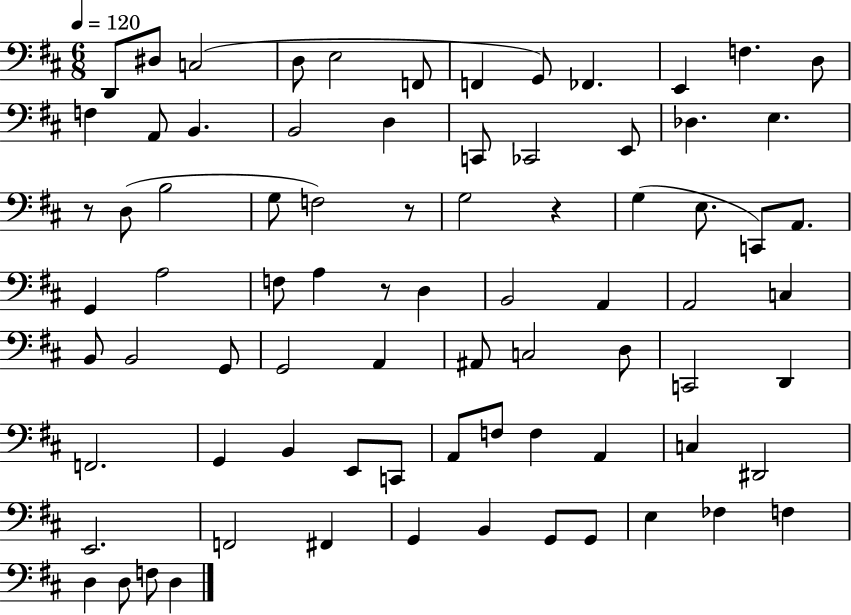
D2/e D#3/e C3/h D3/e E3/h F2/e F2/q G2/e Fb2/q. E2/q F3/q. D3/e F3/q A2/e B2/q. B2/h D3/q C2/e Cb2/h E2/e Db3/q. E3/q. R/e D3/e B3/h G3/e F3/h R/e G3/h R/q G3/q E3/e. C2/e A2/e. G2/q A3/h F3/e A3/q R/e D3/q B2/h A2/q A2/h C3/q B2/e B2/h G2/e G2/h A2/q A#2/e C3/h D3/e C2/h D2/q F2/h. G2/q B2/q E2/e C2/e A2/e F3/e F3/q A2/q C3/q D#2/h E2/h. F2/h F#2/q G2/q B2/q G2/e G2/e E3/q Fb3/q F3/q D3/q D3/e F3/e D3/q